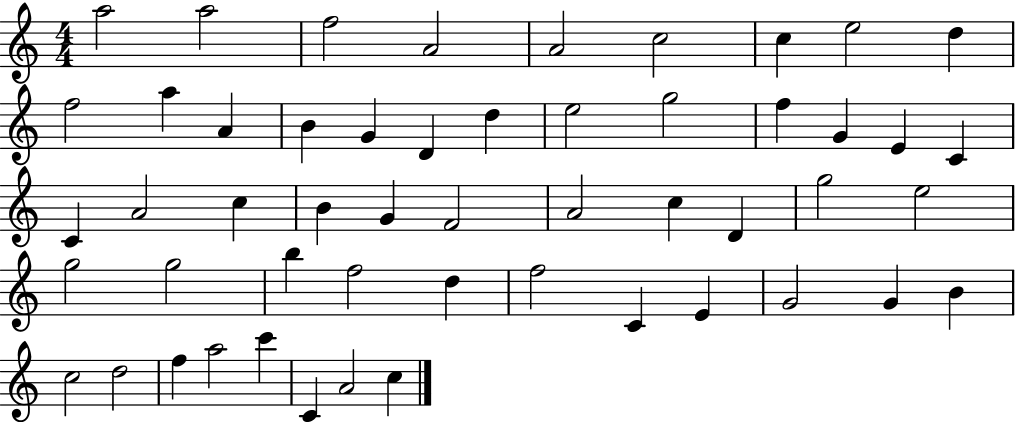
A5/h A5/h F5/h A4/h A4/h C5/h C5/q E5/h D5/q F5/h A5/q A4/q B4/q G4/q D4/q D5/q E5/h G5/h F5/q G4/q E4/q C4/q C4/q A4/h C5/q B4/q G4/q F4/h A4/h C5/q D4/q G5/h E5/h G5/h G5/h B5/q F5/h D5/q F5/h C4/q E4/q G4/h G4/q B4/q C5/h D5/h F5/q A5/h C6/q C4/q A4/h C5/q